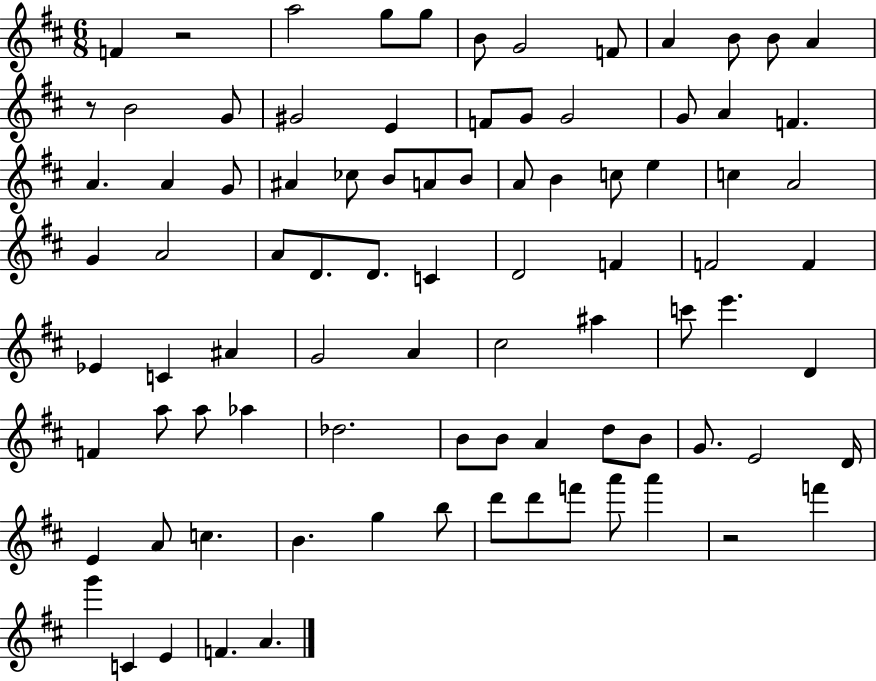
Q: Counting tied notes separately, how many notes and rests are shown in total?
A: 88